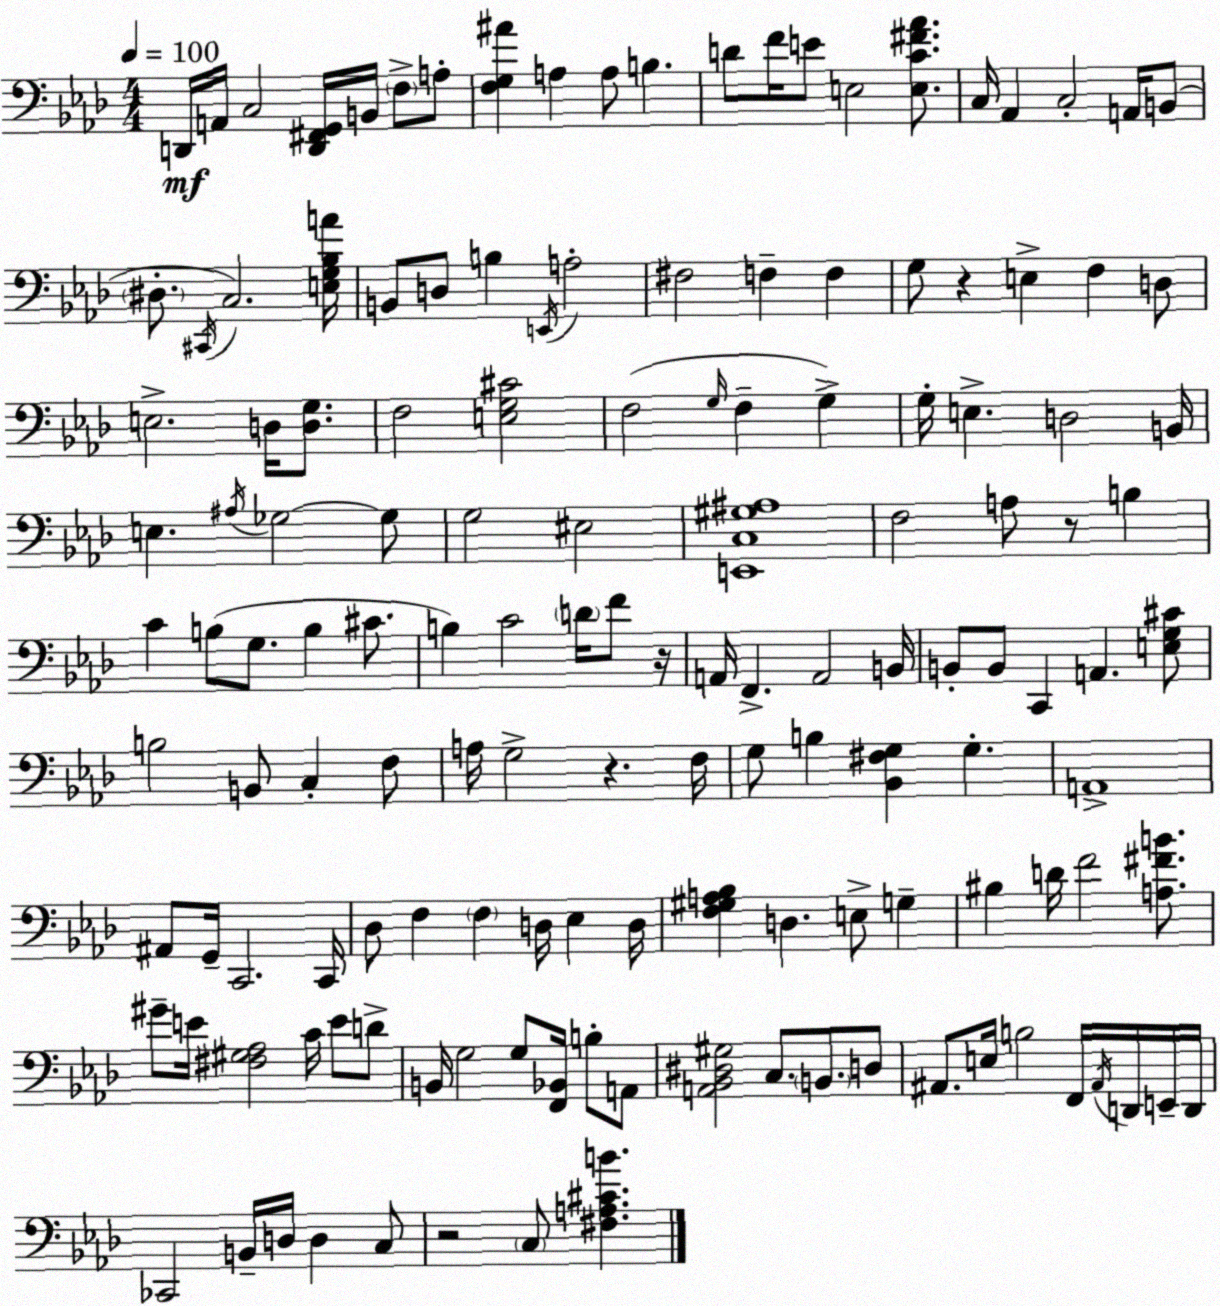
X:1
T:
M:4/4
L:1/8
Q:1/4=100
K:Fm clef=bass
!mf!=D,,/2 =A,,/2 C,4 [=D,,^F,,G,,]/2 =B,,/2 !accent!=F, .=A, | [F,G,^A]2 =A,2 =A, =B,3 | =D F/2 =E =E,4 [=E,C^FA]3/2 | C,/2 A,,2 .C,4 =A,,/2 (=B,, |
.^D,3/2 {/^C,,/2} =C,6) [=E,G,B,=A]/2 | =B,, =D, =B,2 {/=E,,/2} .=A,4 | ^F,4 !tenuto!=F,2 =F,2 | G, z2 !accent!=E,2 F,2 =D, |
!accent!=E,6 =D,/2 [=D,G,]3/2 | F,4 [=E,G,^C]4 | (F,4 {G,/2} !tenuto!F,2 !accent!G,2) | .G,/2 !accent!=E,3 =D,4 =B,,/2 |
=E,3 {/^A,/2} _G,4- _G, | G,4 ^E,4 | [=E,,C,^G,^A,]8 | F,4 =A, z =B,2 |
C2 (=B, G,3/2 =B,2 ^C3/2 | =B,2) C4 =D/2 F z/2 | =A,,/2 !accent!F,,3 =A,,4 =B,,/2 | .=B,, =B,, C,,2 =A,,3 [=E,G,^C] |
=B,4 =B,, .C,2 F, | =A,/2 !accent!G,4 z3 F,/2 | G, =B,2 [_B,,^F,G,]2 .G,3 | !accent!=A,,8 |
^A,, !tenuto!G,,/2 C,,6 C,,/2 | D, F,2 F,2 =D,/2 E,2 =D,/2 | [F,^G,=A,B,]2 =D,3 !accent!=E, !tenuto!=G,2 | ^B,2 =D/2 F4 [=A,^F=B]3/2 |
!tenuto!^G =E/2 [^F,^G,A,]4 C/2 =E !accent!=D | =B,,/2 G,4 G, [F,,_B,,]/2 .=B, =A,, | [=A,,B,,^D,^G,]4 C,3/2 =B,,3/2 =D, | ^A,,3/2 =E,/2 =B,4 F,,/2 {/^A,,/2} =D,,/2 !tenuto!=E,,/2 =D,,/2 |
_C,,4 !tenuto!=B,,/2 =D,/2 =D,2 =C, | z4 C, [^F,=A,^C=B]3 |]